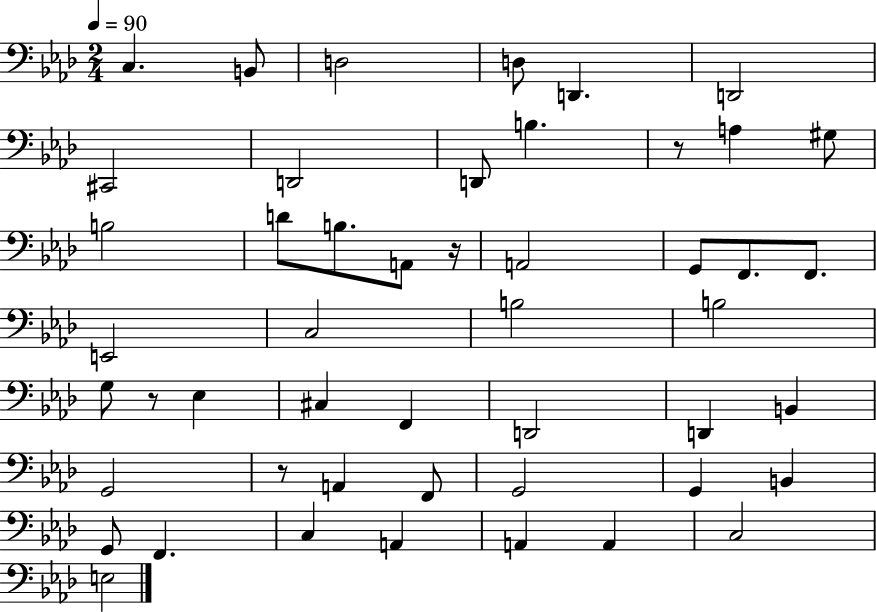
X:1
T:
M:2/4
L:1/8
Q:1/4=90
K:Ab clef=bass
C,3 =B,, | =D,4 | =D, =D,,3 | =D,,4 |
^C,,4 | =D,,4 | =D,, =B,3 | z =A,2 ^G, |
=B,4 | =D =B,3/2 =A,, z/2 | =A,,4 | G,, F,,3/2 F,,3/2 |
=E,,4 | C,4 | =B,4 | =B,4 |
G, z E,2 | ^C,2 F,,2 | =D,,4 | =D,,2 =B,,2 |
G,,4 | z =A,,2 F,, | G,,4 | G,,2 =B,,2 |
G,, F,,3 | C,2 =A,,2 | =A,,2 =A,,2 | C,4 |
=E,4 |]